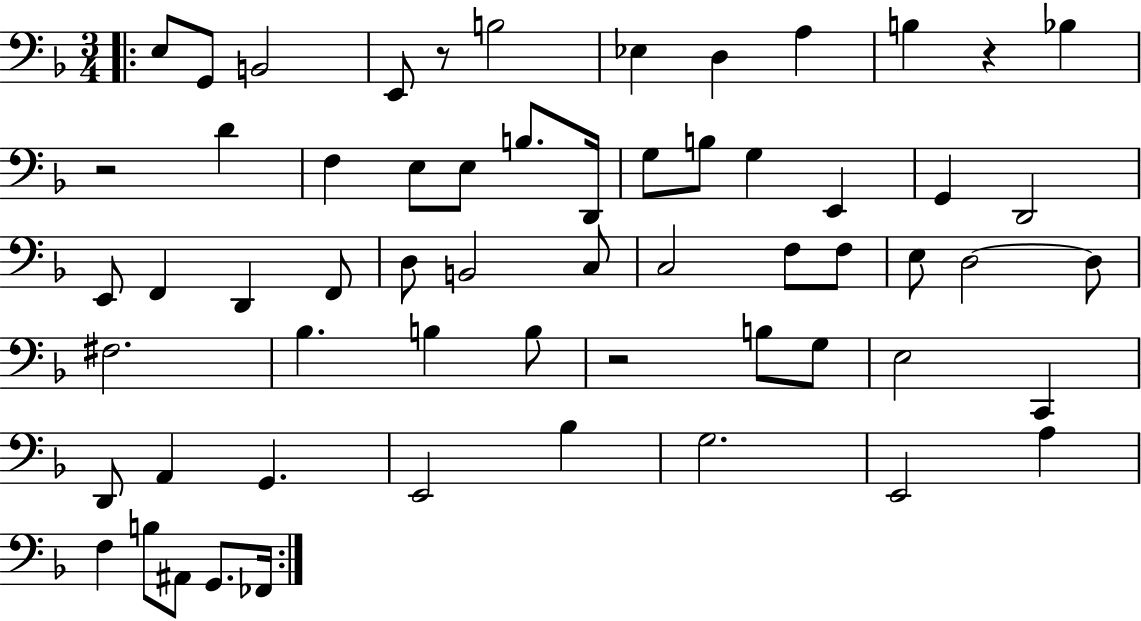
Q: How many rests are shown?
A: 4